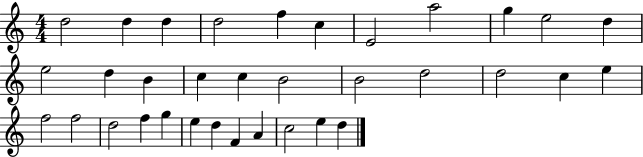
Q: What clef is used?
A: treble